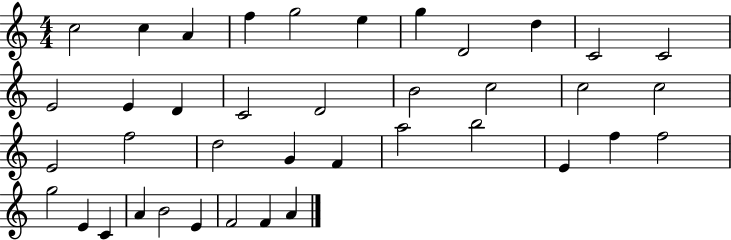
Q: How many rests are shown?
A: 0